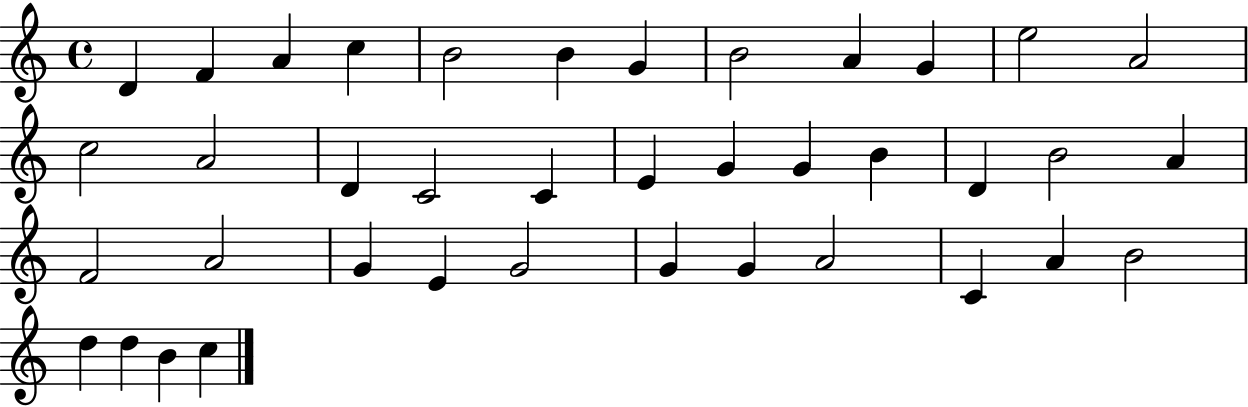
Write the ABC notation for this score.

X:1
T:
M:C
L:1/8
K:C
D2 F2 A2 c2 | B4 B2 G2 | B4 A2 G2 | e4 A4 |
c4 A4 | D2 C4 C2 | E2 G2 G2 B2 | D2 B4 A2 |
F4 A4 | G2 E2 G4 | G2 G2 A4 | C2 A2 B4 |
d2 d2 B2 c2 |]